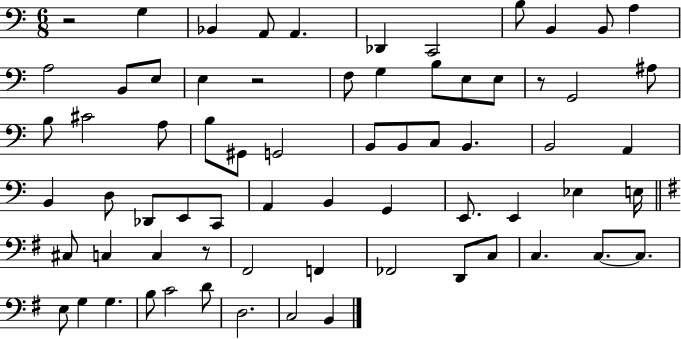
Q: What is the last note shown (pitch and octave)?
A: B2